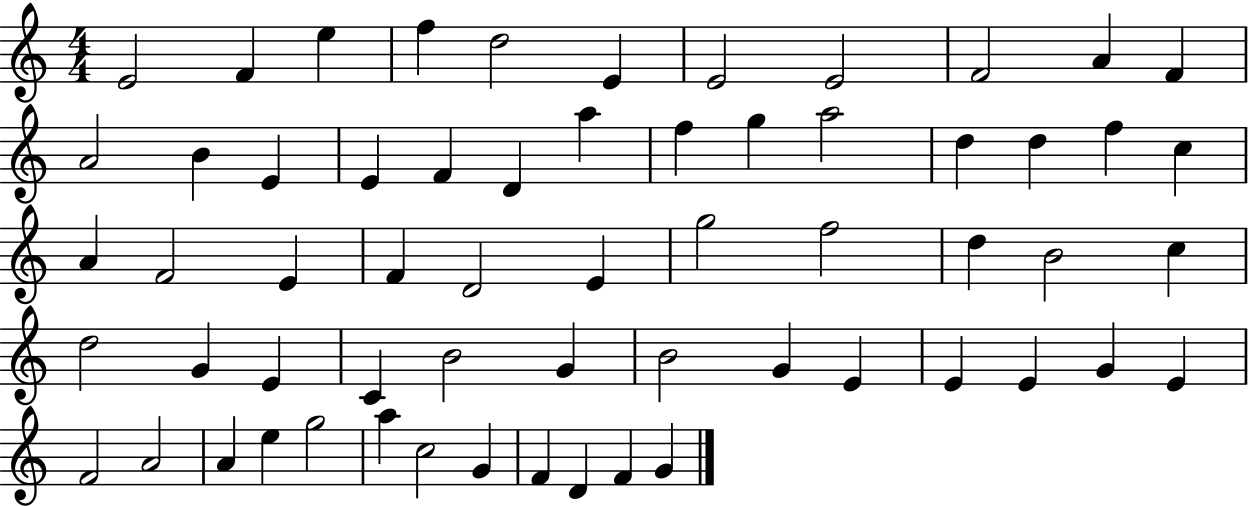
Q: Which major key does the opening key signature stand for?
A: C major